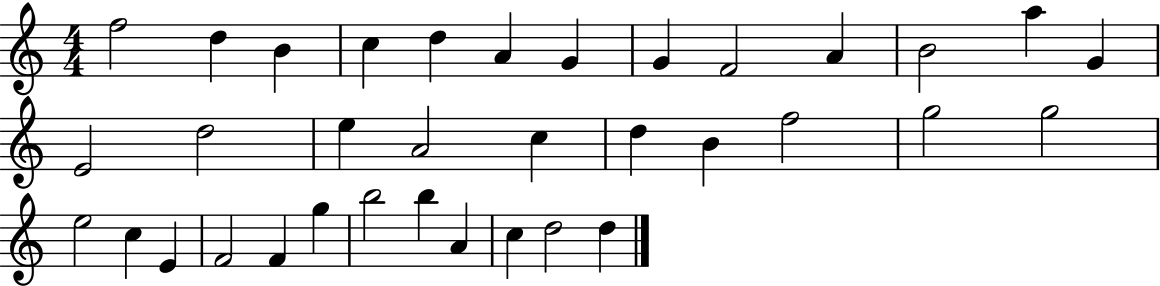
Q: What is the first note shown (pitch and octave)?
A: F5